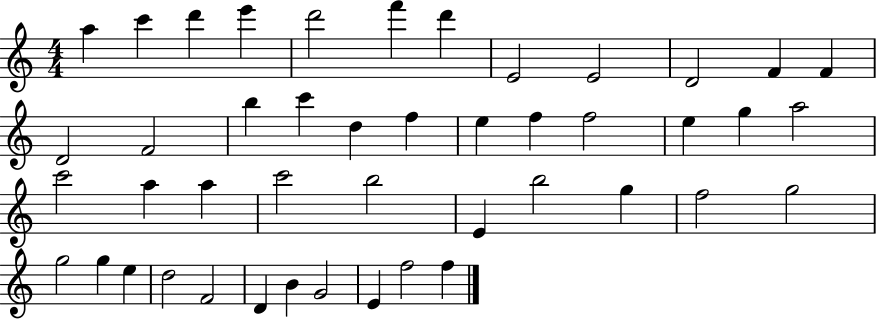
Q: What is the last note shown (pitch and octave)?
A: F5